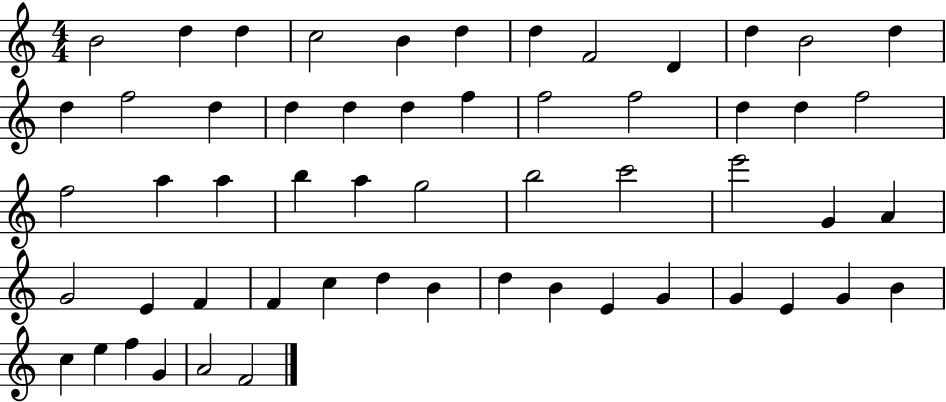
B4/h D5/q D5/q C5/h B4/q D5/q D5/q F4/h D4/q D5/q B4/h D5/q D5/q F5/h D5/q D5/q D5/q D5/q F5/q F5/h F5/h D5/q D5/q F5/h F5/h A5/q A5/q B5/q A5/q G5/h B5/h C6/h E6/h G4/q A4/q G4/h E4/q F4/q F4/q C5/q D5/q B4/q D5/q B4/q E4/q G4/q G4/q E4/q G4/q B4/q C5/q E5/q F5/q G4/q A4/h F4/h